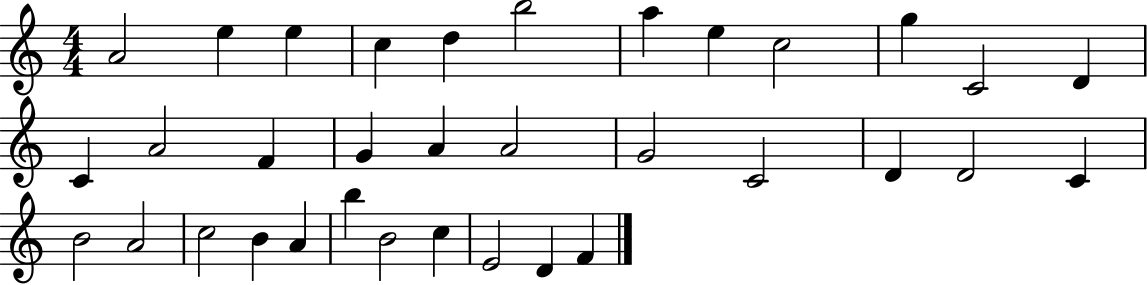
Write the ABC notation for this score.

X:1
T:
M:4/4
L:1/8
K:C
A4 e2 e2 | c2 d2 b4 | a2 e2 c4 | g2 C4 D2 |
C2 A4 F2 | G2 A2 A4 | G4 C4 | D2 D4 C2 |
B4 A4 | c4 B2 A2 | b2 B4 c2 | E4 D2 F2 |]